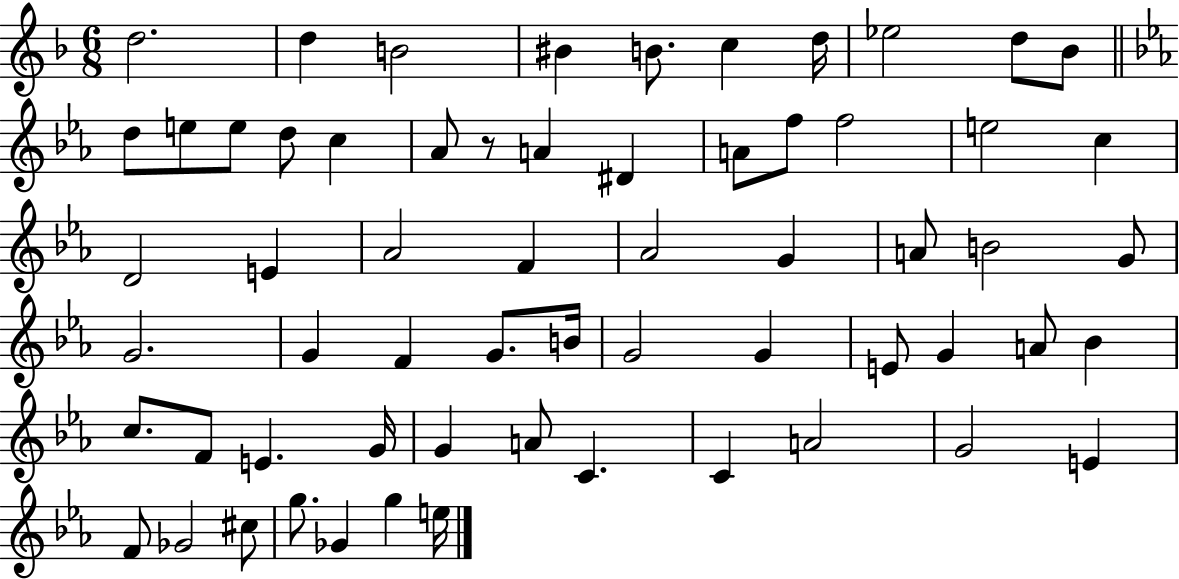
{
  \clef treble
  \numericTimeSignature
  \time 6/8
  \key f \major
  d''2. | d''4 b'2 | bis'4 b'8. c''4 d''16 | ees''2 d''8 bes'8 | \break \bar "||" \break \key ees \major d''8 e''8 e''8 d''8 c''4 | aes'8 r8 a'4 dis'4 | a'8 f''8 f''2 | e''2 c''4 | \break d'2 e'4 | aes'2 f'4 | aes'2 g'4 | a'8 b'2 g'8 | \break g'2. | g'4 f'4 g'8. b'16 | g'2 g'4 | e'8 g'4 a'8 bes'4 | \break c''8. f'8 e'4. g'16 | g'4 a'8 c'4. | c'4 a'2 | g'2 e'4 | \break f'8 ges'2 cis''8 | g''8. ges'4 g''4 e''16 | \bar "|."
}